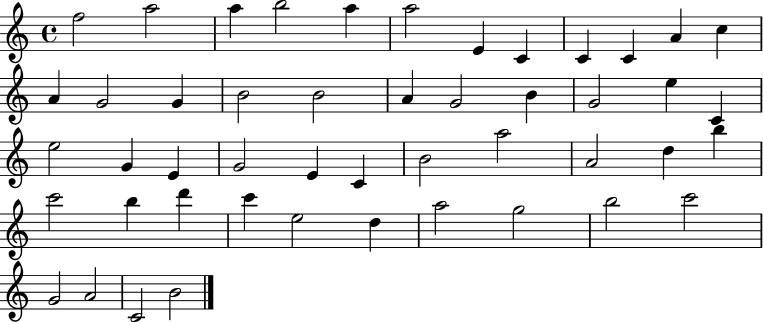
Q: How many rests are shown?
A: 0